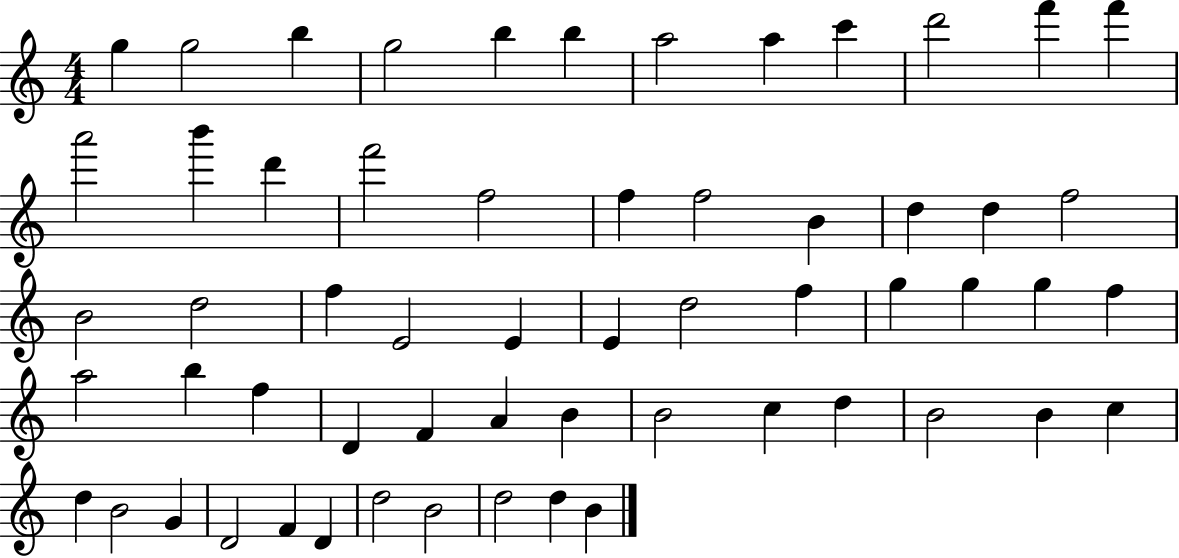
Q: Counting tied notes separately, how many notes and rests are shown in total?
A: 59